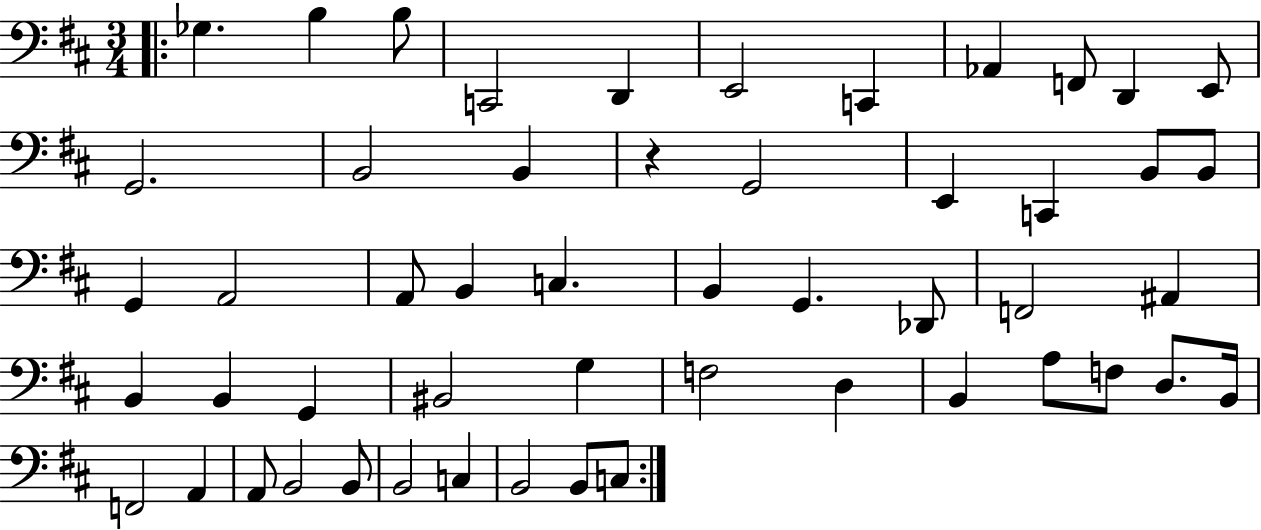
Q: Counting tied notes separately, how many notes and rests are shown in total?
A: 52